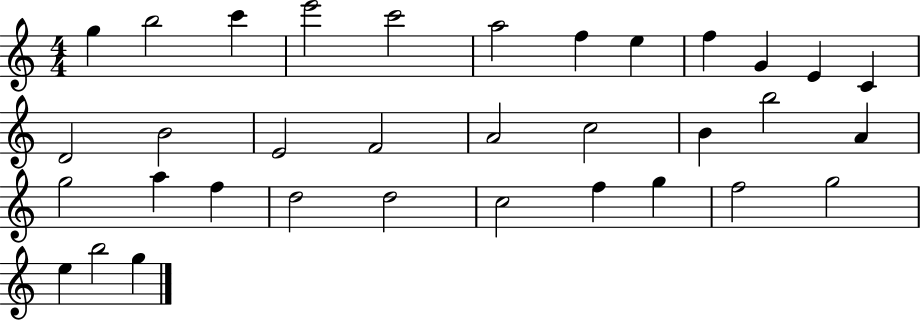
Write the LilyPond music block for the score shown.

{
  \clef treble
  \numericTimeSignature
  \time 4/4
  \key c \major
  g''4 b''2 c'''4 | e'''2 c'''2 | a''2 f''4 e''4 | f''4 g'4 e'4 c'4 | \break d'2 b'2 | e'2 f'2 | a'2 c''2 | b'4 b''2 a'4 | \break g''2 a''4 f''4 | d''2 d''2 | c''2 f''4 g''4 | f''2 g''2 | \break e''4 b''2 g''4 | \bar "|."
}